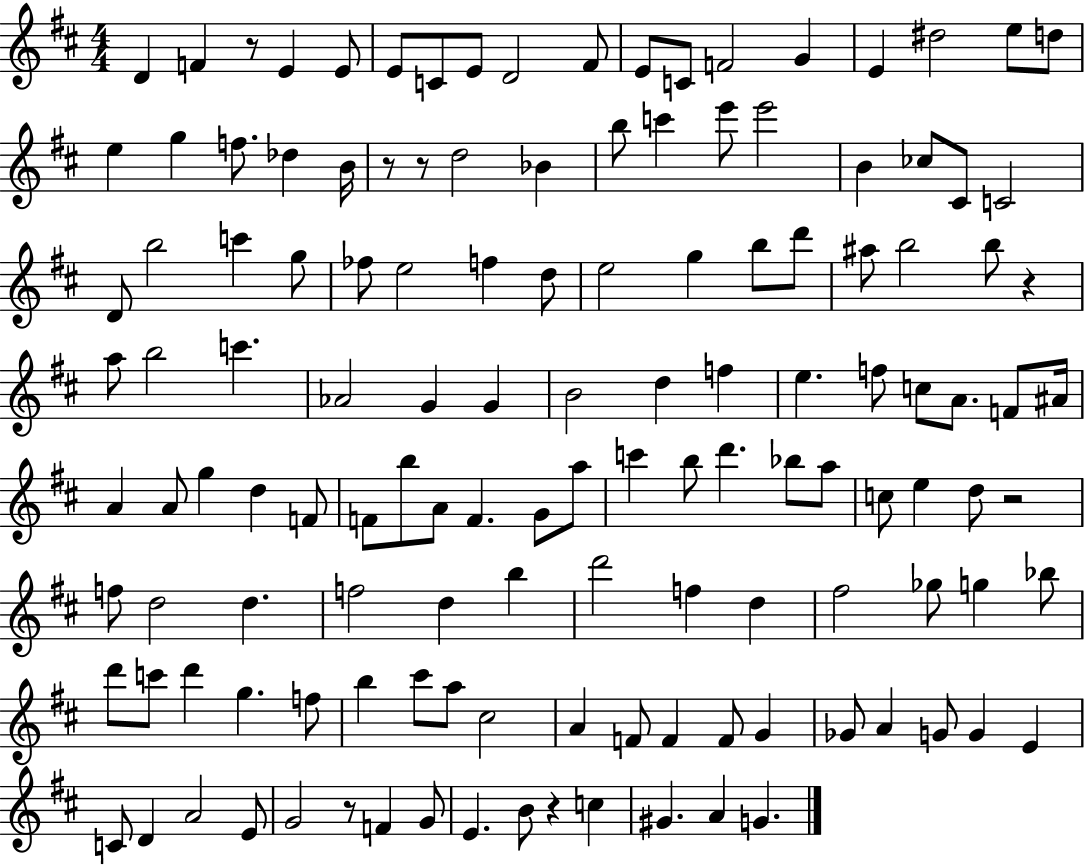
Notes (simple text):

D4/q F4/q R/e E4/q E4/e E4/e C4/e E4/e D4/h F#4/e E4/e C4/e F4/h G4/q E4/q D#5/h E5/e D5/e E5/q G5/q F5/e. Db5/q B4/s R/e R/e D5/h Bb4/q B5/e C6/q E6/e E6/h B4/q Cb5/e C#4/e C4/h D4/e B5/h C6/q G5/e Fb5/e E5/h F5/q D5/e E5/h G5/q B5/e D6/e A#5/e B5/h B5/e R/q A5/e B5/h C6/q. Ab4/h G4/q G4/q B4/h D5/q F5/q E5/q. F5/e C5/e A4/e. F4/e A#4/s A4/q A4/e G5/q D5/q F4/e F4/e B5/e A4/e F4/q. G4/e A5/e C6/q B5/e D6/q. Bb5/e A5/e C5/e E5/q D5/e R/h F5/e D5/h D5/q. F5/h D5/q B5/q D6/h F5/q D5/q F#5/h Gb5/e G5/q Bb5/e D6/e C6/e D6/q G5/q. F5/e B5/q C#6/e A5/e C#5/h A4/q F4/e F4/q F4/e G4/q Gb4/e A4/q G4/e G4/q E4/q C4/e D4/q A4/h E4/e G4/h R/e F4/q G4/e E4/q. B4/e R/q C5/q G#4/q. A4/q G4/q.